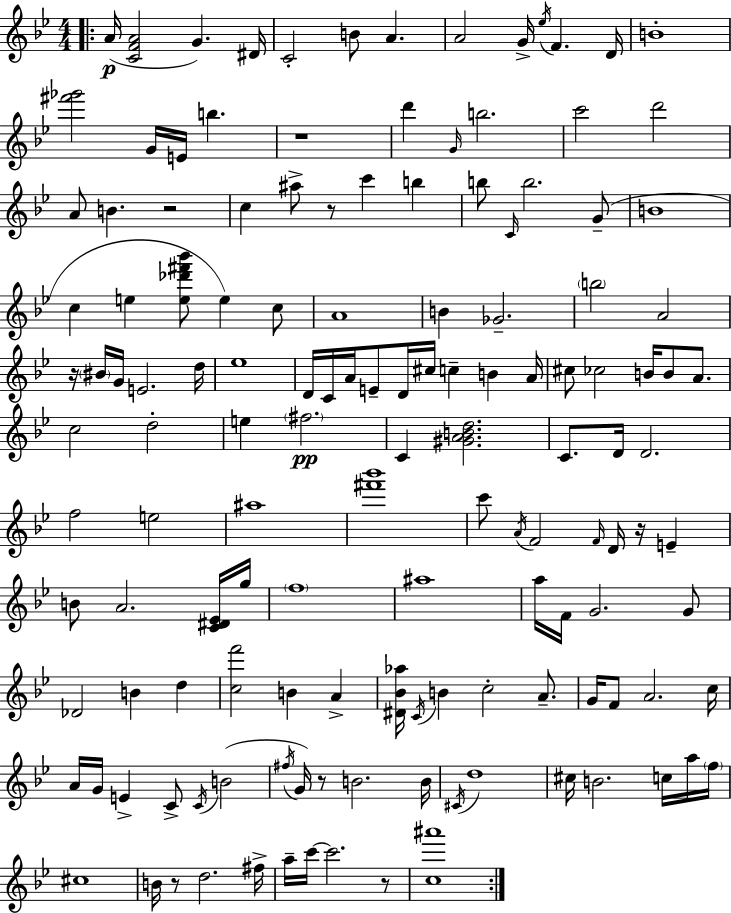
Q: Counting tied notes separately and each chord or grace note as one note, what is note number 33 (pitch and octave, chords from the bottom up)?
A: B4